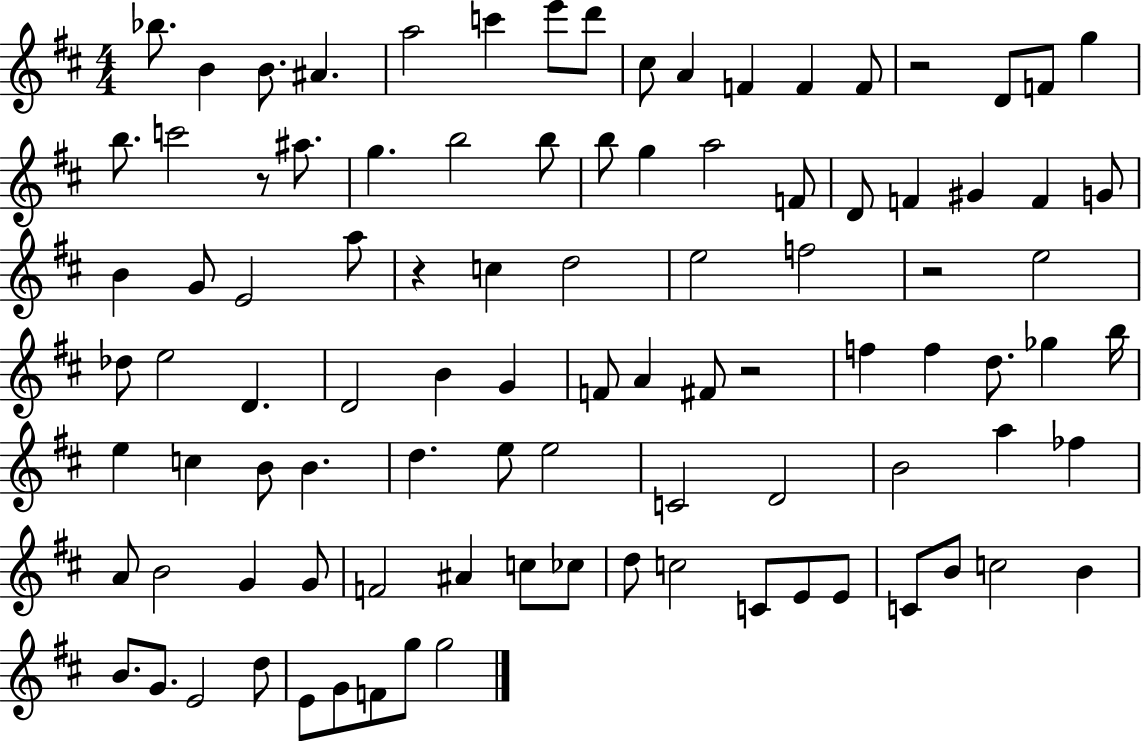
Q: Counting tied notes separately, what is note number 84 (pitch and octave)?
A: B4